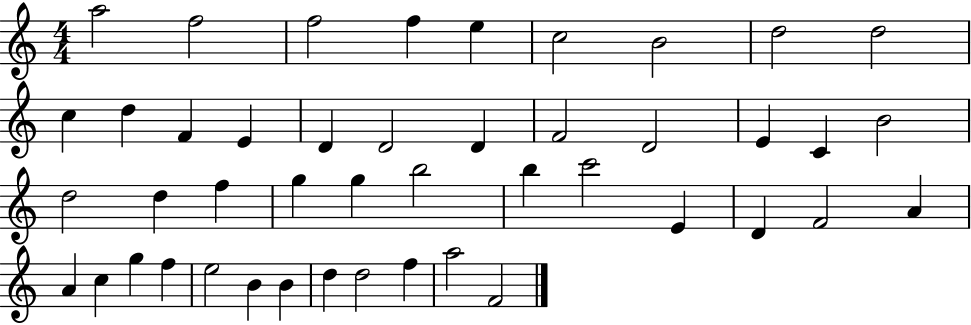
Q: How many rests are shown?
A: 0